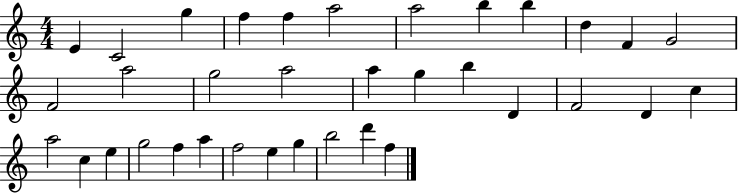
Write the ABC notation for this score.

X:1
T:
M:4/4
L:1/8
K:C
E2 C4 g2 | f2 f2 a4 | a4 b2 b2 | d2 F2 G4 |
F4 a4 | g4 a4 | a2 g2 b2 D2 | F4 D2 c2 |
a4 c2 e2 | g4 f2 a2 | f4 e2 g2 | b4 d'2 f2 |]